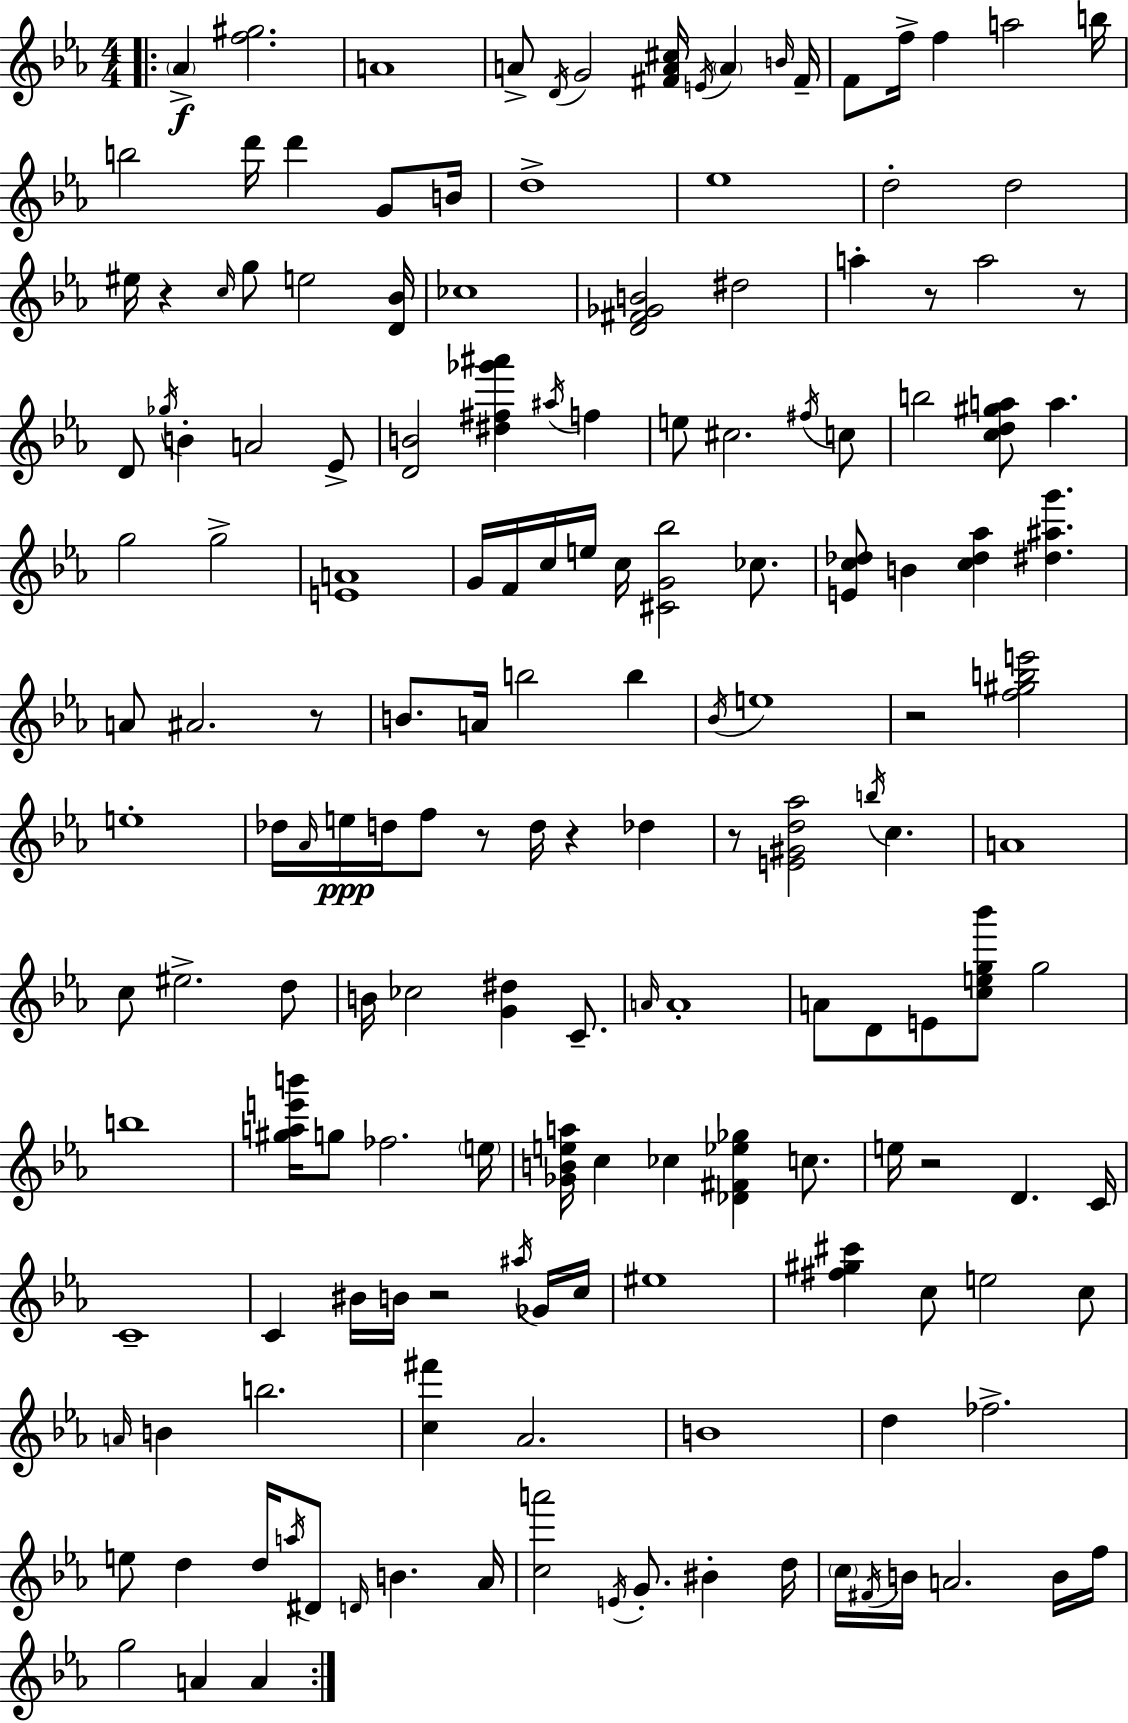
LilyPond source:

{
  \clef treble
  \numericTimeSignature
  \time 4/4
  \key ees \major
  \repeat volta 2 { \bar ".|:" \parenthesize aes'4->\f <f'' gis''>2. | a'1 | a'8-> \acciaccatura { d'16 } g'2 <fis' a' cis''>16 \acciaccatura { e'16 } \parenthesize a'4 \grace { b'16 } fis'16-- | f'8 f''16-> f''4 a''2 b''16 | \break b''2 d'''16 d'''4 g'8 b'16 | d''1-> | ees''1 | d''2-. d''2 | \break eis''16 r4 \grace { c''16 } g''8 e''2 <d' bes'>16 | ces''1 | <d' fis' ges' b'>2 dis''2 | a''4-. r8 a''2 r8 | \break d'8 \acciaccatura { ges''16 } b'4-. a'2 ees'8-> | <d' b'>2 <dis'' fis'' ges''' ais'''>4 \acciaccatura { ais''16 } f''4 | e''8 cis''2. \acciaccatura { fis''16 } c''8 | b''2 <c'' d'' gis'' a''>8 a''4. | \break g''2 g''2-> | <e' a'>1 | g'16 f'16 c''16 e''16 c''16 <cis' g' bes''>2 ces''8. | <e' c'' des''>8 b'4 <c'' des'' aes''>4 <dis'' ais'' g'''>4. | \break a'8 ais'2. r8 | b'8. a'16 b''2 b''4 | \acciaccatura { bes'16 } e''1 | r2 <f'' gis'' b'' e'''>2 | \break e''1-. | des''16 \grace { aes'16 } e''16\ppp d''16 f''8 r8 d''16 r4 des''4 | r8 <e' gis' d'' aes''>2 \acciaccatura { b''16 } c''4. | a'1 | \break c''8 eis''2.-> d''8 | b'16 ces''2 <g' dis''>4 c'8.-- | \grace { a'16 } a'1-. | a'8 d'8 e'8 <c'' e'' g'' bes'''>8 g''2 | \break b''1 | <gis'' a'' e''' b'''>16 g''8 fes''2. \parenthesize e''16 | <ges' b' e'' a''>16 c''4 ces''4 <des' fis' ees'' ges''>4 c''8. | e''16 r2 d'4. c'16 | \break c'1-- | c'4 bis'16 b'16 r2 \acciaccatura { ais''16 } ges'16 c''16 | eis''1 | <fis'' gis'' cis'''>4 c''8 e''2 c''8 | \break \grace { a'16 } b'4 b''2. | <c'' fis'''>4 aes'2. | b'1 | d''4 fes''2.-> | \break e''8 d''4 d''16 \acciaccatura { a''16 } dis'8 \grace { d'16 } b'4. aes'16 | <c'' a'''>2 \acciaccatura { e'16 } g'8.-. bis'4-. d''16 | \parenthesize c''16 \acciaccatura { fis'16 } b'16 a'2. b'16 f''16 | g''2 a'4 a'4 | \break }
}